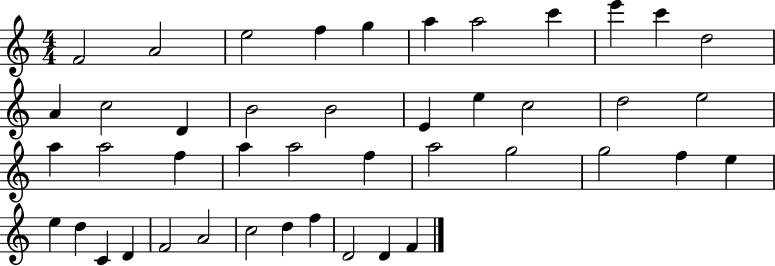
X:1
T:
M:4/4
L:1/8
K:C
F4 A4 | e4 f2 g2 | a2 a4 c'2 | e'2 c'2 d4 |
A2 c4 D2 | B4 B4 | E2 e2 c4 | d4 e4 |
a2 a4 f2 | a2 a4 f2 | a4 g4 | g4 f2 e2 |
e2 d2 C2 D2 | F4 A4 | c4 d2 f2 | D4 D2 F2 |]